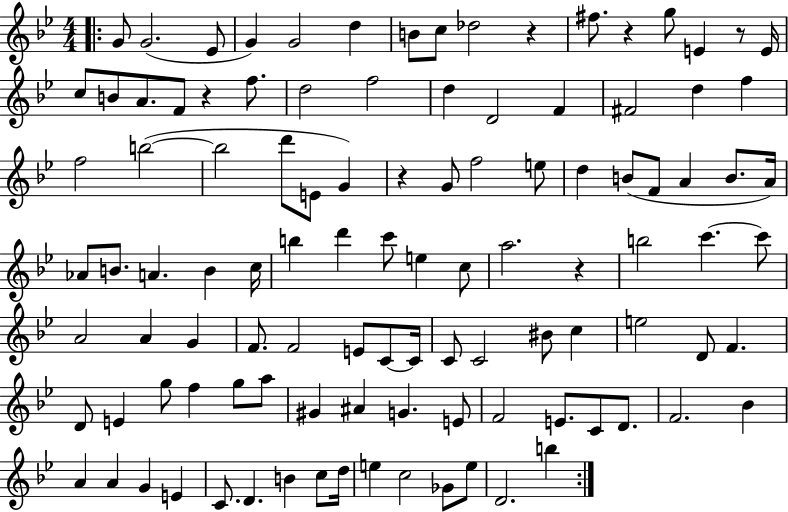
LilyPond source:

{
  \clef treble
  \numericTimeSignature
  \time 4/4
  \key bes \major
  \repeat volta 2 { \bar ".|:" g'8 g'2.( ees'8 | g'4) g'2 d''4 | b'8 c''8 des''2 r4 | fis''8. r4 g''8 e'4 r8 e'16 | \break c''8 b'8 a'8. f'8 r4 f''8. | d''2 f''2 | d''4 d'2 f'4 | fis'2 d''4 f''4 | \break f''2 b''2~( | b''2 d'''8 e'8 g'4) | r4 g'8 f''2 e''8 | d''4 b'8( f'8 a'4 b'8. a'16) | \break aes'8 b'8. a'4. b'4 c''16 | b''4 d'''4 c'''8 e''4 c''8 | a''2. r4 | b''2 c'''4.~ c'''8 | \break a'2 a'4 g'4 | f'8. f'2 e'8 c'8~ c'16 | c'8 c'2 bis'8 c''4 | e''2 d'8 f'4. | \break d'8 e'4 g''8 f''4 g''8 a''8 | gis'4 ais'4 g'4. e'8 | f'2 e'8. c'8 d'8. | f'2. bes'4 | \break a'4 a'4 g'4 e'4 | c'8. d'4. b'4 c''8 d''16 | e''4 c''2 ges'8 e''8 | d'2. b''4 | \break }
}